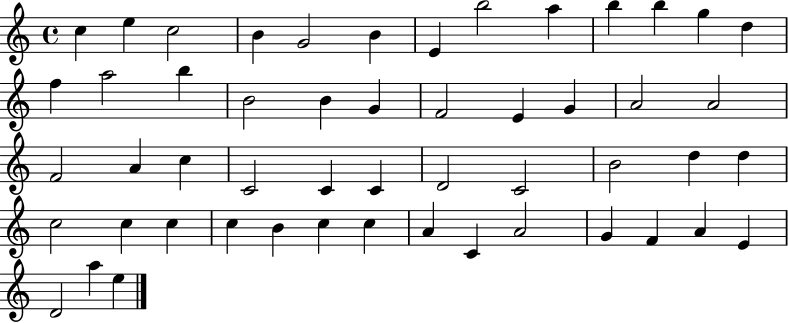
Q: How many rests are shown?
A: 0